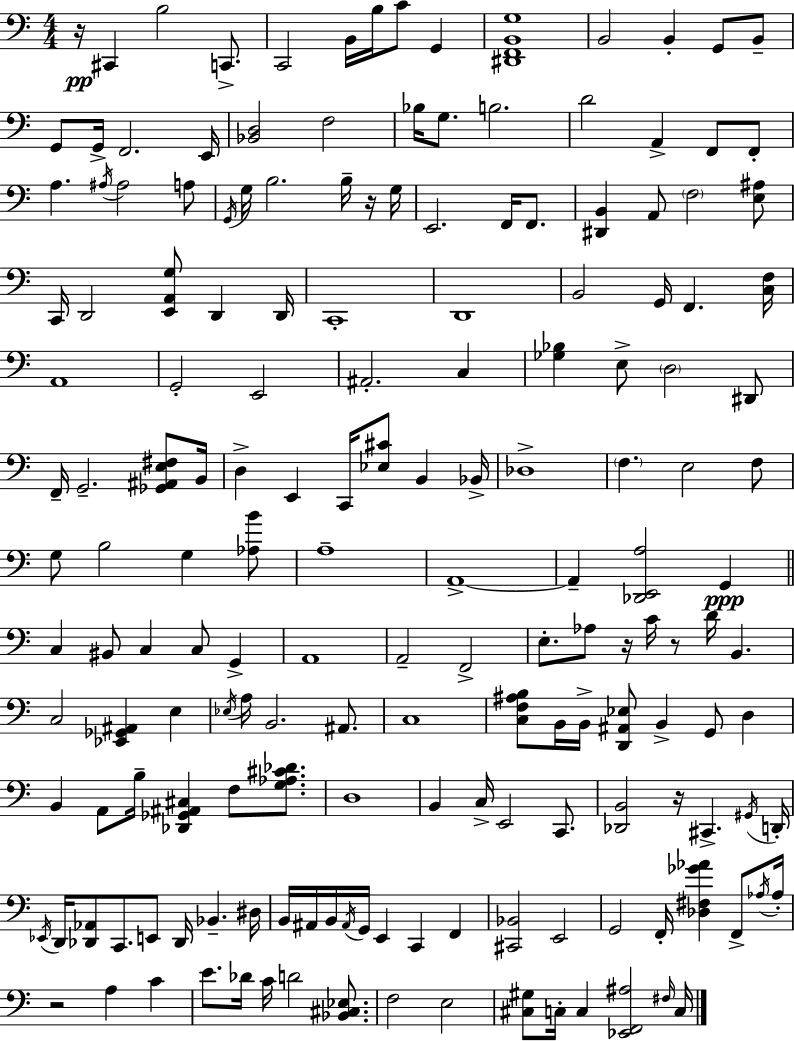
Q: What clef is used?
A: bass